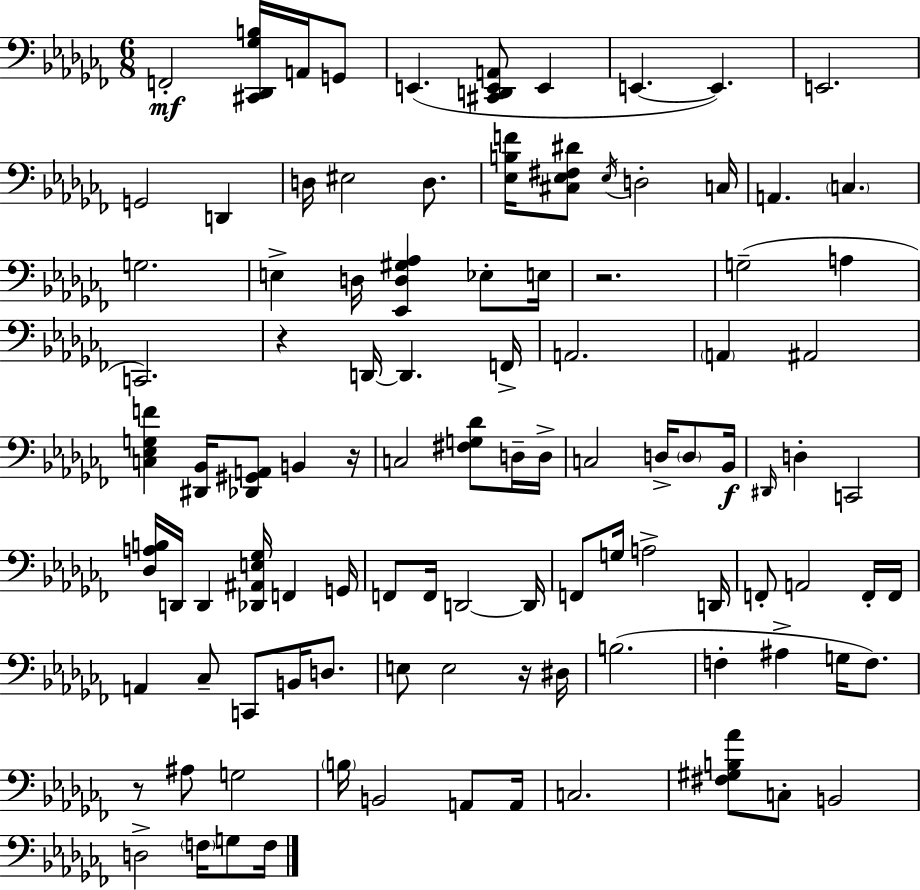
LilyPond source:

{
  \clef bass
  \numericTimeSignature
  \time 6/8
  \key aes \minor
  f,2-.\mf <cis, des, ges b>16 a,16 g,8 | e,4.( <cis, d, e, a,>8 e,4 | e,4.~ e,4.) | e,2. | \break g,2 d,4 | d16 eis2 d8. | <ees b f'>16 <cis ees fis dis'>8 \acciaccatura { ees16 } d2-. c16 | a,4. \parenthesize c4. | \break g2. | e4-> d16 <ees, d gis aes>4 ees8-. e16 | r2. | g2--( a4 | \break c,2.) | r4 d,16~ d,4. f,16-> | a,2. | \parenthesize a,4 ais,2 | \break <c ees g f'>4 <dis, bes,>16 <des, gis, a,>8 b,4 r16 | c2 <fis g des'>8 d16-- d16-> | c2 d16-> \parenthesize d8 bes,16\f | \grace { dis,16 } d4-. c,2 | \break <des a b>16 d,16 d,4 <des, ais, e ges>16 f,4 g,16 | f,8 f,16 d,2~ d,16 | f,8 g16 a2-> d,16 | f,8-. a,2 f,16-. f,16 | \break a,4 ces8-- c,8 b,16 d8. | e8 e2 r16 dis16 | b2.( | f4-. ais4-> g16 f8.) | \break r8 ais8 g2 | \parenthesize b16 b,2 a,8 a,16 | c2. | <fis gis b aes'>8 c8-. b,2 | \break d2-> \parenthesize f16 g8 f16 | \bar "|."
}